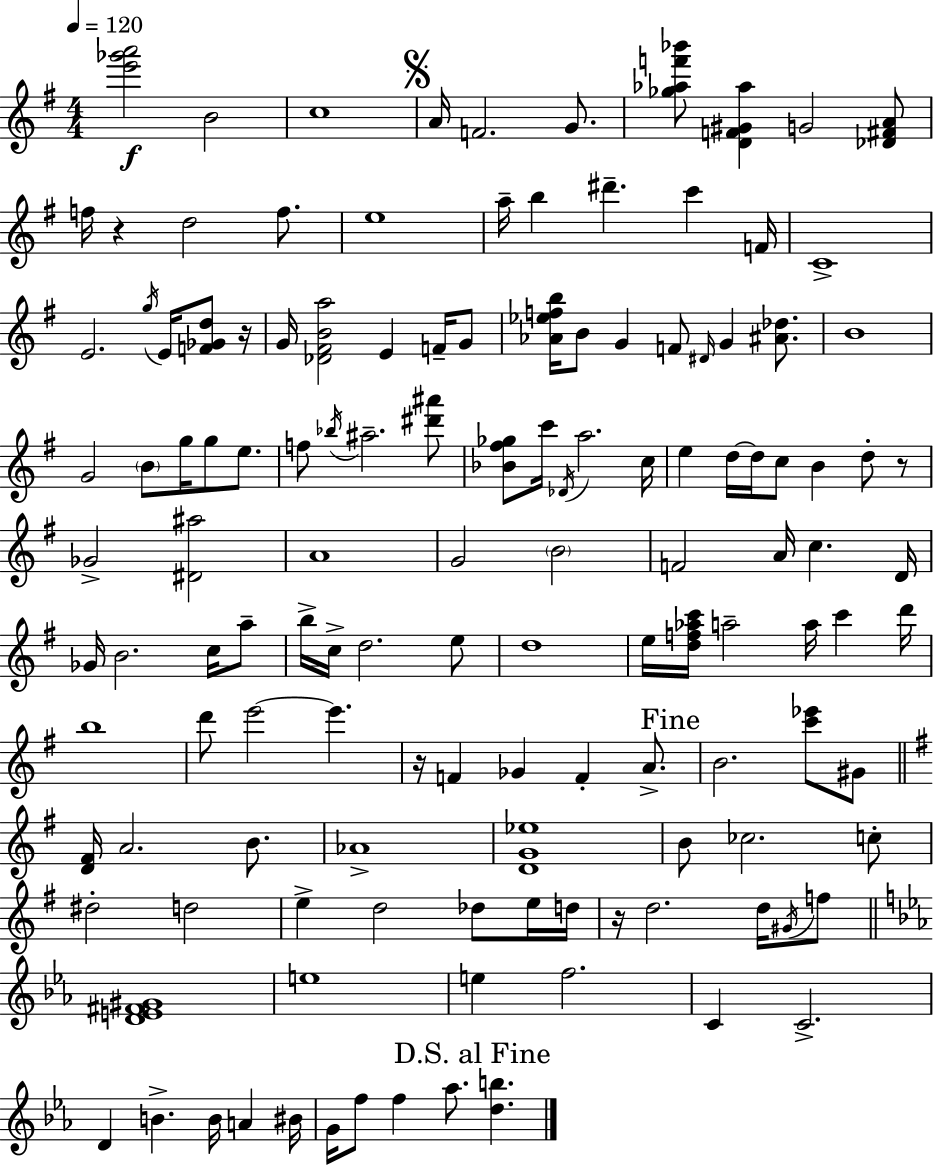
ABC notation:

X:1
T:
M:4/4
L:1/8
Q:1/4=120
K:G
!f![e'_g'a']4 B4 | c8 !segno!| A/2 =F6 G3/2 | [_g_a=f'_b'] [D=F^G_a]2 =G4 [_D^F=A] |
=f/2 z2 d4 =f3/2 | e8 | !tenuto!a/2 b2 !tenuto!^d'3 c'2 =F/2 | !accent!C8 |
E6 {/g/2} E/2 [=F_Gd] z/2 | G/2 [_DFBa]4 E2 !tenuto!=F/2 G | [_A_e=fb]/2 B G2 =F {^D/2} G2 [^A_d]3/2 | B8 |
G4 B g/2 g e3/2 | =f {/_b/2} !tenuto!^a6 [^d'^a'] | [_Bf_g] c'/2 {/_D/2} a6 c/2 | e2 d/2- d/2 c B2 .d z |
!accent!_G4 [^D^a]4 | A8 | G4 B4 | =F4 A/2 c3 D/2 |
_G/2 B6 c/2 !tenuto!a | !accent!b/2 !accent!c/2 d6 e | d8 | e/2 [d=f_ac']/2 !tenuto!=a4 =a/2 c'2 d'/2 |
b8 | d' e'4- e'3 | z/2 =F2 _G2 .=F2 !accent!A3/2 "^Fine"| B6 [c'_e'] ^G ||
K:G
[DF]/2 A6 B3/2 | !accent!_A8 | [DG_e]8 | B _c6 .=c |
.^d4 =d4 | !accent!e2 d4 _d e/2 =d/2 | z/2 d6 d/2 {/^G/2} =f ||
K:Eb
[D=E^F^G]8 | =e8 | =e2 f6 | C2 !accent!C6 |
D2 !accent!=B3 =B/2 =A2 ^B/2 | G/2 f f2 a3/2 [d=b]3 "^D.S. al Fine"|]